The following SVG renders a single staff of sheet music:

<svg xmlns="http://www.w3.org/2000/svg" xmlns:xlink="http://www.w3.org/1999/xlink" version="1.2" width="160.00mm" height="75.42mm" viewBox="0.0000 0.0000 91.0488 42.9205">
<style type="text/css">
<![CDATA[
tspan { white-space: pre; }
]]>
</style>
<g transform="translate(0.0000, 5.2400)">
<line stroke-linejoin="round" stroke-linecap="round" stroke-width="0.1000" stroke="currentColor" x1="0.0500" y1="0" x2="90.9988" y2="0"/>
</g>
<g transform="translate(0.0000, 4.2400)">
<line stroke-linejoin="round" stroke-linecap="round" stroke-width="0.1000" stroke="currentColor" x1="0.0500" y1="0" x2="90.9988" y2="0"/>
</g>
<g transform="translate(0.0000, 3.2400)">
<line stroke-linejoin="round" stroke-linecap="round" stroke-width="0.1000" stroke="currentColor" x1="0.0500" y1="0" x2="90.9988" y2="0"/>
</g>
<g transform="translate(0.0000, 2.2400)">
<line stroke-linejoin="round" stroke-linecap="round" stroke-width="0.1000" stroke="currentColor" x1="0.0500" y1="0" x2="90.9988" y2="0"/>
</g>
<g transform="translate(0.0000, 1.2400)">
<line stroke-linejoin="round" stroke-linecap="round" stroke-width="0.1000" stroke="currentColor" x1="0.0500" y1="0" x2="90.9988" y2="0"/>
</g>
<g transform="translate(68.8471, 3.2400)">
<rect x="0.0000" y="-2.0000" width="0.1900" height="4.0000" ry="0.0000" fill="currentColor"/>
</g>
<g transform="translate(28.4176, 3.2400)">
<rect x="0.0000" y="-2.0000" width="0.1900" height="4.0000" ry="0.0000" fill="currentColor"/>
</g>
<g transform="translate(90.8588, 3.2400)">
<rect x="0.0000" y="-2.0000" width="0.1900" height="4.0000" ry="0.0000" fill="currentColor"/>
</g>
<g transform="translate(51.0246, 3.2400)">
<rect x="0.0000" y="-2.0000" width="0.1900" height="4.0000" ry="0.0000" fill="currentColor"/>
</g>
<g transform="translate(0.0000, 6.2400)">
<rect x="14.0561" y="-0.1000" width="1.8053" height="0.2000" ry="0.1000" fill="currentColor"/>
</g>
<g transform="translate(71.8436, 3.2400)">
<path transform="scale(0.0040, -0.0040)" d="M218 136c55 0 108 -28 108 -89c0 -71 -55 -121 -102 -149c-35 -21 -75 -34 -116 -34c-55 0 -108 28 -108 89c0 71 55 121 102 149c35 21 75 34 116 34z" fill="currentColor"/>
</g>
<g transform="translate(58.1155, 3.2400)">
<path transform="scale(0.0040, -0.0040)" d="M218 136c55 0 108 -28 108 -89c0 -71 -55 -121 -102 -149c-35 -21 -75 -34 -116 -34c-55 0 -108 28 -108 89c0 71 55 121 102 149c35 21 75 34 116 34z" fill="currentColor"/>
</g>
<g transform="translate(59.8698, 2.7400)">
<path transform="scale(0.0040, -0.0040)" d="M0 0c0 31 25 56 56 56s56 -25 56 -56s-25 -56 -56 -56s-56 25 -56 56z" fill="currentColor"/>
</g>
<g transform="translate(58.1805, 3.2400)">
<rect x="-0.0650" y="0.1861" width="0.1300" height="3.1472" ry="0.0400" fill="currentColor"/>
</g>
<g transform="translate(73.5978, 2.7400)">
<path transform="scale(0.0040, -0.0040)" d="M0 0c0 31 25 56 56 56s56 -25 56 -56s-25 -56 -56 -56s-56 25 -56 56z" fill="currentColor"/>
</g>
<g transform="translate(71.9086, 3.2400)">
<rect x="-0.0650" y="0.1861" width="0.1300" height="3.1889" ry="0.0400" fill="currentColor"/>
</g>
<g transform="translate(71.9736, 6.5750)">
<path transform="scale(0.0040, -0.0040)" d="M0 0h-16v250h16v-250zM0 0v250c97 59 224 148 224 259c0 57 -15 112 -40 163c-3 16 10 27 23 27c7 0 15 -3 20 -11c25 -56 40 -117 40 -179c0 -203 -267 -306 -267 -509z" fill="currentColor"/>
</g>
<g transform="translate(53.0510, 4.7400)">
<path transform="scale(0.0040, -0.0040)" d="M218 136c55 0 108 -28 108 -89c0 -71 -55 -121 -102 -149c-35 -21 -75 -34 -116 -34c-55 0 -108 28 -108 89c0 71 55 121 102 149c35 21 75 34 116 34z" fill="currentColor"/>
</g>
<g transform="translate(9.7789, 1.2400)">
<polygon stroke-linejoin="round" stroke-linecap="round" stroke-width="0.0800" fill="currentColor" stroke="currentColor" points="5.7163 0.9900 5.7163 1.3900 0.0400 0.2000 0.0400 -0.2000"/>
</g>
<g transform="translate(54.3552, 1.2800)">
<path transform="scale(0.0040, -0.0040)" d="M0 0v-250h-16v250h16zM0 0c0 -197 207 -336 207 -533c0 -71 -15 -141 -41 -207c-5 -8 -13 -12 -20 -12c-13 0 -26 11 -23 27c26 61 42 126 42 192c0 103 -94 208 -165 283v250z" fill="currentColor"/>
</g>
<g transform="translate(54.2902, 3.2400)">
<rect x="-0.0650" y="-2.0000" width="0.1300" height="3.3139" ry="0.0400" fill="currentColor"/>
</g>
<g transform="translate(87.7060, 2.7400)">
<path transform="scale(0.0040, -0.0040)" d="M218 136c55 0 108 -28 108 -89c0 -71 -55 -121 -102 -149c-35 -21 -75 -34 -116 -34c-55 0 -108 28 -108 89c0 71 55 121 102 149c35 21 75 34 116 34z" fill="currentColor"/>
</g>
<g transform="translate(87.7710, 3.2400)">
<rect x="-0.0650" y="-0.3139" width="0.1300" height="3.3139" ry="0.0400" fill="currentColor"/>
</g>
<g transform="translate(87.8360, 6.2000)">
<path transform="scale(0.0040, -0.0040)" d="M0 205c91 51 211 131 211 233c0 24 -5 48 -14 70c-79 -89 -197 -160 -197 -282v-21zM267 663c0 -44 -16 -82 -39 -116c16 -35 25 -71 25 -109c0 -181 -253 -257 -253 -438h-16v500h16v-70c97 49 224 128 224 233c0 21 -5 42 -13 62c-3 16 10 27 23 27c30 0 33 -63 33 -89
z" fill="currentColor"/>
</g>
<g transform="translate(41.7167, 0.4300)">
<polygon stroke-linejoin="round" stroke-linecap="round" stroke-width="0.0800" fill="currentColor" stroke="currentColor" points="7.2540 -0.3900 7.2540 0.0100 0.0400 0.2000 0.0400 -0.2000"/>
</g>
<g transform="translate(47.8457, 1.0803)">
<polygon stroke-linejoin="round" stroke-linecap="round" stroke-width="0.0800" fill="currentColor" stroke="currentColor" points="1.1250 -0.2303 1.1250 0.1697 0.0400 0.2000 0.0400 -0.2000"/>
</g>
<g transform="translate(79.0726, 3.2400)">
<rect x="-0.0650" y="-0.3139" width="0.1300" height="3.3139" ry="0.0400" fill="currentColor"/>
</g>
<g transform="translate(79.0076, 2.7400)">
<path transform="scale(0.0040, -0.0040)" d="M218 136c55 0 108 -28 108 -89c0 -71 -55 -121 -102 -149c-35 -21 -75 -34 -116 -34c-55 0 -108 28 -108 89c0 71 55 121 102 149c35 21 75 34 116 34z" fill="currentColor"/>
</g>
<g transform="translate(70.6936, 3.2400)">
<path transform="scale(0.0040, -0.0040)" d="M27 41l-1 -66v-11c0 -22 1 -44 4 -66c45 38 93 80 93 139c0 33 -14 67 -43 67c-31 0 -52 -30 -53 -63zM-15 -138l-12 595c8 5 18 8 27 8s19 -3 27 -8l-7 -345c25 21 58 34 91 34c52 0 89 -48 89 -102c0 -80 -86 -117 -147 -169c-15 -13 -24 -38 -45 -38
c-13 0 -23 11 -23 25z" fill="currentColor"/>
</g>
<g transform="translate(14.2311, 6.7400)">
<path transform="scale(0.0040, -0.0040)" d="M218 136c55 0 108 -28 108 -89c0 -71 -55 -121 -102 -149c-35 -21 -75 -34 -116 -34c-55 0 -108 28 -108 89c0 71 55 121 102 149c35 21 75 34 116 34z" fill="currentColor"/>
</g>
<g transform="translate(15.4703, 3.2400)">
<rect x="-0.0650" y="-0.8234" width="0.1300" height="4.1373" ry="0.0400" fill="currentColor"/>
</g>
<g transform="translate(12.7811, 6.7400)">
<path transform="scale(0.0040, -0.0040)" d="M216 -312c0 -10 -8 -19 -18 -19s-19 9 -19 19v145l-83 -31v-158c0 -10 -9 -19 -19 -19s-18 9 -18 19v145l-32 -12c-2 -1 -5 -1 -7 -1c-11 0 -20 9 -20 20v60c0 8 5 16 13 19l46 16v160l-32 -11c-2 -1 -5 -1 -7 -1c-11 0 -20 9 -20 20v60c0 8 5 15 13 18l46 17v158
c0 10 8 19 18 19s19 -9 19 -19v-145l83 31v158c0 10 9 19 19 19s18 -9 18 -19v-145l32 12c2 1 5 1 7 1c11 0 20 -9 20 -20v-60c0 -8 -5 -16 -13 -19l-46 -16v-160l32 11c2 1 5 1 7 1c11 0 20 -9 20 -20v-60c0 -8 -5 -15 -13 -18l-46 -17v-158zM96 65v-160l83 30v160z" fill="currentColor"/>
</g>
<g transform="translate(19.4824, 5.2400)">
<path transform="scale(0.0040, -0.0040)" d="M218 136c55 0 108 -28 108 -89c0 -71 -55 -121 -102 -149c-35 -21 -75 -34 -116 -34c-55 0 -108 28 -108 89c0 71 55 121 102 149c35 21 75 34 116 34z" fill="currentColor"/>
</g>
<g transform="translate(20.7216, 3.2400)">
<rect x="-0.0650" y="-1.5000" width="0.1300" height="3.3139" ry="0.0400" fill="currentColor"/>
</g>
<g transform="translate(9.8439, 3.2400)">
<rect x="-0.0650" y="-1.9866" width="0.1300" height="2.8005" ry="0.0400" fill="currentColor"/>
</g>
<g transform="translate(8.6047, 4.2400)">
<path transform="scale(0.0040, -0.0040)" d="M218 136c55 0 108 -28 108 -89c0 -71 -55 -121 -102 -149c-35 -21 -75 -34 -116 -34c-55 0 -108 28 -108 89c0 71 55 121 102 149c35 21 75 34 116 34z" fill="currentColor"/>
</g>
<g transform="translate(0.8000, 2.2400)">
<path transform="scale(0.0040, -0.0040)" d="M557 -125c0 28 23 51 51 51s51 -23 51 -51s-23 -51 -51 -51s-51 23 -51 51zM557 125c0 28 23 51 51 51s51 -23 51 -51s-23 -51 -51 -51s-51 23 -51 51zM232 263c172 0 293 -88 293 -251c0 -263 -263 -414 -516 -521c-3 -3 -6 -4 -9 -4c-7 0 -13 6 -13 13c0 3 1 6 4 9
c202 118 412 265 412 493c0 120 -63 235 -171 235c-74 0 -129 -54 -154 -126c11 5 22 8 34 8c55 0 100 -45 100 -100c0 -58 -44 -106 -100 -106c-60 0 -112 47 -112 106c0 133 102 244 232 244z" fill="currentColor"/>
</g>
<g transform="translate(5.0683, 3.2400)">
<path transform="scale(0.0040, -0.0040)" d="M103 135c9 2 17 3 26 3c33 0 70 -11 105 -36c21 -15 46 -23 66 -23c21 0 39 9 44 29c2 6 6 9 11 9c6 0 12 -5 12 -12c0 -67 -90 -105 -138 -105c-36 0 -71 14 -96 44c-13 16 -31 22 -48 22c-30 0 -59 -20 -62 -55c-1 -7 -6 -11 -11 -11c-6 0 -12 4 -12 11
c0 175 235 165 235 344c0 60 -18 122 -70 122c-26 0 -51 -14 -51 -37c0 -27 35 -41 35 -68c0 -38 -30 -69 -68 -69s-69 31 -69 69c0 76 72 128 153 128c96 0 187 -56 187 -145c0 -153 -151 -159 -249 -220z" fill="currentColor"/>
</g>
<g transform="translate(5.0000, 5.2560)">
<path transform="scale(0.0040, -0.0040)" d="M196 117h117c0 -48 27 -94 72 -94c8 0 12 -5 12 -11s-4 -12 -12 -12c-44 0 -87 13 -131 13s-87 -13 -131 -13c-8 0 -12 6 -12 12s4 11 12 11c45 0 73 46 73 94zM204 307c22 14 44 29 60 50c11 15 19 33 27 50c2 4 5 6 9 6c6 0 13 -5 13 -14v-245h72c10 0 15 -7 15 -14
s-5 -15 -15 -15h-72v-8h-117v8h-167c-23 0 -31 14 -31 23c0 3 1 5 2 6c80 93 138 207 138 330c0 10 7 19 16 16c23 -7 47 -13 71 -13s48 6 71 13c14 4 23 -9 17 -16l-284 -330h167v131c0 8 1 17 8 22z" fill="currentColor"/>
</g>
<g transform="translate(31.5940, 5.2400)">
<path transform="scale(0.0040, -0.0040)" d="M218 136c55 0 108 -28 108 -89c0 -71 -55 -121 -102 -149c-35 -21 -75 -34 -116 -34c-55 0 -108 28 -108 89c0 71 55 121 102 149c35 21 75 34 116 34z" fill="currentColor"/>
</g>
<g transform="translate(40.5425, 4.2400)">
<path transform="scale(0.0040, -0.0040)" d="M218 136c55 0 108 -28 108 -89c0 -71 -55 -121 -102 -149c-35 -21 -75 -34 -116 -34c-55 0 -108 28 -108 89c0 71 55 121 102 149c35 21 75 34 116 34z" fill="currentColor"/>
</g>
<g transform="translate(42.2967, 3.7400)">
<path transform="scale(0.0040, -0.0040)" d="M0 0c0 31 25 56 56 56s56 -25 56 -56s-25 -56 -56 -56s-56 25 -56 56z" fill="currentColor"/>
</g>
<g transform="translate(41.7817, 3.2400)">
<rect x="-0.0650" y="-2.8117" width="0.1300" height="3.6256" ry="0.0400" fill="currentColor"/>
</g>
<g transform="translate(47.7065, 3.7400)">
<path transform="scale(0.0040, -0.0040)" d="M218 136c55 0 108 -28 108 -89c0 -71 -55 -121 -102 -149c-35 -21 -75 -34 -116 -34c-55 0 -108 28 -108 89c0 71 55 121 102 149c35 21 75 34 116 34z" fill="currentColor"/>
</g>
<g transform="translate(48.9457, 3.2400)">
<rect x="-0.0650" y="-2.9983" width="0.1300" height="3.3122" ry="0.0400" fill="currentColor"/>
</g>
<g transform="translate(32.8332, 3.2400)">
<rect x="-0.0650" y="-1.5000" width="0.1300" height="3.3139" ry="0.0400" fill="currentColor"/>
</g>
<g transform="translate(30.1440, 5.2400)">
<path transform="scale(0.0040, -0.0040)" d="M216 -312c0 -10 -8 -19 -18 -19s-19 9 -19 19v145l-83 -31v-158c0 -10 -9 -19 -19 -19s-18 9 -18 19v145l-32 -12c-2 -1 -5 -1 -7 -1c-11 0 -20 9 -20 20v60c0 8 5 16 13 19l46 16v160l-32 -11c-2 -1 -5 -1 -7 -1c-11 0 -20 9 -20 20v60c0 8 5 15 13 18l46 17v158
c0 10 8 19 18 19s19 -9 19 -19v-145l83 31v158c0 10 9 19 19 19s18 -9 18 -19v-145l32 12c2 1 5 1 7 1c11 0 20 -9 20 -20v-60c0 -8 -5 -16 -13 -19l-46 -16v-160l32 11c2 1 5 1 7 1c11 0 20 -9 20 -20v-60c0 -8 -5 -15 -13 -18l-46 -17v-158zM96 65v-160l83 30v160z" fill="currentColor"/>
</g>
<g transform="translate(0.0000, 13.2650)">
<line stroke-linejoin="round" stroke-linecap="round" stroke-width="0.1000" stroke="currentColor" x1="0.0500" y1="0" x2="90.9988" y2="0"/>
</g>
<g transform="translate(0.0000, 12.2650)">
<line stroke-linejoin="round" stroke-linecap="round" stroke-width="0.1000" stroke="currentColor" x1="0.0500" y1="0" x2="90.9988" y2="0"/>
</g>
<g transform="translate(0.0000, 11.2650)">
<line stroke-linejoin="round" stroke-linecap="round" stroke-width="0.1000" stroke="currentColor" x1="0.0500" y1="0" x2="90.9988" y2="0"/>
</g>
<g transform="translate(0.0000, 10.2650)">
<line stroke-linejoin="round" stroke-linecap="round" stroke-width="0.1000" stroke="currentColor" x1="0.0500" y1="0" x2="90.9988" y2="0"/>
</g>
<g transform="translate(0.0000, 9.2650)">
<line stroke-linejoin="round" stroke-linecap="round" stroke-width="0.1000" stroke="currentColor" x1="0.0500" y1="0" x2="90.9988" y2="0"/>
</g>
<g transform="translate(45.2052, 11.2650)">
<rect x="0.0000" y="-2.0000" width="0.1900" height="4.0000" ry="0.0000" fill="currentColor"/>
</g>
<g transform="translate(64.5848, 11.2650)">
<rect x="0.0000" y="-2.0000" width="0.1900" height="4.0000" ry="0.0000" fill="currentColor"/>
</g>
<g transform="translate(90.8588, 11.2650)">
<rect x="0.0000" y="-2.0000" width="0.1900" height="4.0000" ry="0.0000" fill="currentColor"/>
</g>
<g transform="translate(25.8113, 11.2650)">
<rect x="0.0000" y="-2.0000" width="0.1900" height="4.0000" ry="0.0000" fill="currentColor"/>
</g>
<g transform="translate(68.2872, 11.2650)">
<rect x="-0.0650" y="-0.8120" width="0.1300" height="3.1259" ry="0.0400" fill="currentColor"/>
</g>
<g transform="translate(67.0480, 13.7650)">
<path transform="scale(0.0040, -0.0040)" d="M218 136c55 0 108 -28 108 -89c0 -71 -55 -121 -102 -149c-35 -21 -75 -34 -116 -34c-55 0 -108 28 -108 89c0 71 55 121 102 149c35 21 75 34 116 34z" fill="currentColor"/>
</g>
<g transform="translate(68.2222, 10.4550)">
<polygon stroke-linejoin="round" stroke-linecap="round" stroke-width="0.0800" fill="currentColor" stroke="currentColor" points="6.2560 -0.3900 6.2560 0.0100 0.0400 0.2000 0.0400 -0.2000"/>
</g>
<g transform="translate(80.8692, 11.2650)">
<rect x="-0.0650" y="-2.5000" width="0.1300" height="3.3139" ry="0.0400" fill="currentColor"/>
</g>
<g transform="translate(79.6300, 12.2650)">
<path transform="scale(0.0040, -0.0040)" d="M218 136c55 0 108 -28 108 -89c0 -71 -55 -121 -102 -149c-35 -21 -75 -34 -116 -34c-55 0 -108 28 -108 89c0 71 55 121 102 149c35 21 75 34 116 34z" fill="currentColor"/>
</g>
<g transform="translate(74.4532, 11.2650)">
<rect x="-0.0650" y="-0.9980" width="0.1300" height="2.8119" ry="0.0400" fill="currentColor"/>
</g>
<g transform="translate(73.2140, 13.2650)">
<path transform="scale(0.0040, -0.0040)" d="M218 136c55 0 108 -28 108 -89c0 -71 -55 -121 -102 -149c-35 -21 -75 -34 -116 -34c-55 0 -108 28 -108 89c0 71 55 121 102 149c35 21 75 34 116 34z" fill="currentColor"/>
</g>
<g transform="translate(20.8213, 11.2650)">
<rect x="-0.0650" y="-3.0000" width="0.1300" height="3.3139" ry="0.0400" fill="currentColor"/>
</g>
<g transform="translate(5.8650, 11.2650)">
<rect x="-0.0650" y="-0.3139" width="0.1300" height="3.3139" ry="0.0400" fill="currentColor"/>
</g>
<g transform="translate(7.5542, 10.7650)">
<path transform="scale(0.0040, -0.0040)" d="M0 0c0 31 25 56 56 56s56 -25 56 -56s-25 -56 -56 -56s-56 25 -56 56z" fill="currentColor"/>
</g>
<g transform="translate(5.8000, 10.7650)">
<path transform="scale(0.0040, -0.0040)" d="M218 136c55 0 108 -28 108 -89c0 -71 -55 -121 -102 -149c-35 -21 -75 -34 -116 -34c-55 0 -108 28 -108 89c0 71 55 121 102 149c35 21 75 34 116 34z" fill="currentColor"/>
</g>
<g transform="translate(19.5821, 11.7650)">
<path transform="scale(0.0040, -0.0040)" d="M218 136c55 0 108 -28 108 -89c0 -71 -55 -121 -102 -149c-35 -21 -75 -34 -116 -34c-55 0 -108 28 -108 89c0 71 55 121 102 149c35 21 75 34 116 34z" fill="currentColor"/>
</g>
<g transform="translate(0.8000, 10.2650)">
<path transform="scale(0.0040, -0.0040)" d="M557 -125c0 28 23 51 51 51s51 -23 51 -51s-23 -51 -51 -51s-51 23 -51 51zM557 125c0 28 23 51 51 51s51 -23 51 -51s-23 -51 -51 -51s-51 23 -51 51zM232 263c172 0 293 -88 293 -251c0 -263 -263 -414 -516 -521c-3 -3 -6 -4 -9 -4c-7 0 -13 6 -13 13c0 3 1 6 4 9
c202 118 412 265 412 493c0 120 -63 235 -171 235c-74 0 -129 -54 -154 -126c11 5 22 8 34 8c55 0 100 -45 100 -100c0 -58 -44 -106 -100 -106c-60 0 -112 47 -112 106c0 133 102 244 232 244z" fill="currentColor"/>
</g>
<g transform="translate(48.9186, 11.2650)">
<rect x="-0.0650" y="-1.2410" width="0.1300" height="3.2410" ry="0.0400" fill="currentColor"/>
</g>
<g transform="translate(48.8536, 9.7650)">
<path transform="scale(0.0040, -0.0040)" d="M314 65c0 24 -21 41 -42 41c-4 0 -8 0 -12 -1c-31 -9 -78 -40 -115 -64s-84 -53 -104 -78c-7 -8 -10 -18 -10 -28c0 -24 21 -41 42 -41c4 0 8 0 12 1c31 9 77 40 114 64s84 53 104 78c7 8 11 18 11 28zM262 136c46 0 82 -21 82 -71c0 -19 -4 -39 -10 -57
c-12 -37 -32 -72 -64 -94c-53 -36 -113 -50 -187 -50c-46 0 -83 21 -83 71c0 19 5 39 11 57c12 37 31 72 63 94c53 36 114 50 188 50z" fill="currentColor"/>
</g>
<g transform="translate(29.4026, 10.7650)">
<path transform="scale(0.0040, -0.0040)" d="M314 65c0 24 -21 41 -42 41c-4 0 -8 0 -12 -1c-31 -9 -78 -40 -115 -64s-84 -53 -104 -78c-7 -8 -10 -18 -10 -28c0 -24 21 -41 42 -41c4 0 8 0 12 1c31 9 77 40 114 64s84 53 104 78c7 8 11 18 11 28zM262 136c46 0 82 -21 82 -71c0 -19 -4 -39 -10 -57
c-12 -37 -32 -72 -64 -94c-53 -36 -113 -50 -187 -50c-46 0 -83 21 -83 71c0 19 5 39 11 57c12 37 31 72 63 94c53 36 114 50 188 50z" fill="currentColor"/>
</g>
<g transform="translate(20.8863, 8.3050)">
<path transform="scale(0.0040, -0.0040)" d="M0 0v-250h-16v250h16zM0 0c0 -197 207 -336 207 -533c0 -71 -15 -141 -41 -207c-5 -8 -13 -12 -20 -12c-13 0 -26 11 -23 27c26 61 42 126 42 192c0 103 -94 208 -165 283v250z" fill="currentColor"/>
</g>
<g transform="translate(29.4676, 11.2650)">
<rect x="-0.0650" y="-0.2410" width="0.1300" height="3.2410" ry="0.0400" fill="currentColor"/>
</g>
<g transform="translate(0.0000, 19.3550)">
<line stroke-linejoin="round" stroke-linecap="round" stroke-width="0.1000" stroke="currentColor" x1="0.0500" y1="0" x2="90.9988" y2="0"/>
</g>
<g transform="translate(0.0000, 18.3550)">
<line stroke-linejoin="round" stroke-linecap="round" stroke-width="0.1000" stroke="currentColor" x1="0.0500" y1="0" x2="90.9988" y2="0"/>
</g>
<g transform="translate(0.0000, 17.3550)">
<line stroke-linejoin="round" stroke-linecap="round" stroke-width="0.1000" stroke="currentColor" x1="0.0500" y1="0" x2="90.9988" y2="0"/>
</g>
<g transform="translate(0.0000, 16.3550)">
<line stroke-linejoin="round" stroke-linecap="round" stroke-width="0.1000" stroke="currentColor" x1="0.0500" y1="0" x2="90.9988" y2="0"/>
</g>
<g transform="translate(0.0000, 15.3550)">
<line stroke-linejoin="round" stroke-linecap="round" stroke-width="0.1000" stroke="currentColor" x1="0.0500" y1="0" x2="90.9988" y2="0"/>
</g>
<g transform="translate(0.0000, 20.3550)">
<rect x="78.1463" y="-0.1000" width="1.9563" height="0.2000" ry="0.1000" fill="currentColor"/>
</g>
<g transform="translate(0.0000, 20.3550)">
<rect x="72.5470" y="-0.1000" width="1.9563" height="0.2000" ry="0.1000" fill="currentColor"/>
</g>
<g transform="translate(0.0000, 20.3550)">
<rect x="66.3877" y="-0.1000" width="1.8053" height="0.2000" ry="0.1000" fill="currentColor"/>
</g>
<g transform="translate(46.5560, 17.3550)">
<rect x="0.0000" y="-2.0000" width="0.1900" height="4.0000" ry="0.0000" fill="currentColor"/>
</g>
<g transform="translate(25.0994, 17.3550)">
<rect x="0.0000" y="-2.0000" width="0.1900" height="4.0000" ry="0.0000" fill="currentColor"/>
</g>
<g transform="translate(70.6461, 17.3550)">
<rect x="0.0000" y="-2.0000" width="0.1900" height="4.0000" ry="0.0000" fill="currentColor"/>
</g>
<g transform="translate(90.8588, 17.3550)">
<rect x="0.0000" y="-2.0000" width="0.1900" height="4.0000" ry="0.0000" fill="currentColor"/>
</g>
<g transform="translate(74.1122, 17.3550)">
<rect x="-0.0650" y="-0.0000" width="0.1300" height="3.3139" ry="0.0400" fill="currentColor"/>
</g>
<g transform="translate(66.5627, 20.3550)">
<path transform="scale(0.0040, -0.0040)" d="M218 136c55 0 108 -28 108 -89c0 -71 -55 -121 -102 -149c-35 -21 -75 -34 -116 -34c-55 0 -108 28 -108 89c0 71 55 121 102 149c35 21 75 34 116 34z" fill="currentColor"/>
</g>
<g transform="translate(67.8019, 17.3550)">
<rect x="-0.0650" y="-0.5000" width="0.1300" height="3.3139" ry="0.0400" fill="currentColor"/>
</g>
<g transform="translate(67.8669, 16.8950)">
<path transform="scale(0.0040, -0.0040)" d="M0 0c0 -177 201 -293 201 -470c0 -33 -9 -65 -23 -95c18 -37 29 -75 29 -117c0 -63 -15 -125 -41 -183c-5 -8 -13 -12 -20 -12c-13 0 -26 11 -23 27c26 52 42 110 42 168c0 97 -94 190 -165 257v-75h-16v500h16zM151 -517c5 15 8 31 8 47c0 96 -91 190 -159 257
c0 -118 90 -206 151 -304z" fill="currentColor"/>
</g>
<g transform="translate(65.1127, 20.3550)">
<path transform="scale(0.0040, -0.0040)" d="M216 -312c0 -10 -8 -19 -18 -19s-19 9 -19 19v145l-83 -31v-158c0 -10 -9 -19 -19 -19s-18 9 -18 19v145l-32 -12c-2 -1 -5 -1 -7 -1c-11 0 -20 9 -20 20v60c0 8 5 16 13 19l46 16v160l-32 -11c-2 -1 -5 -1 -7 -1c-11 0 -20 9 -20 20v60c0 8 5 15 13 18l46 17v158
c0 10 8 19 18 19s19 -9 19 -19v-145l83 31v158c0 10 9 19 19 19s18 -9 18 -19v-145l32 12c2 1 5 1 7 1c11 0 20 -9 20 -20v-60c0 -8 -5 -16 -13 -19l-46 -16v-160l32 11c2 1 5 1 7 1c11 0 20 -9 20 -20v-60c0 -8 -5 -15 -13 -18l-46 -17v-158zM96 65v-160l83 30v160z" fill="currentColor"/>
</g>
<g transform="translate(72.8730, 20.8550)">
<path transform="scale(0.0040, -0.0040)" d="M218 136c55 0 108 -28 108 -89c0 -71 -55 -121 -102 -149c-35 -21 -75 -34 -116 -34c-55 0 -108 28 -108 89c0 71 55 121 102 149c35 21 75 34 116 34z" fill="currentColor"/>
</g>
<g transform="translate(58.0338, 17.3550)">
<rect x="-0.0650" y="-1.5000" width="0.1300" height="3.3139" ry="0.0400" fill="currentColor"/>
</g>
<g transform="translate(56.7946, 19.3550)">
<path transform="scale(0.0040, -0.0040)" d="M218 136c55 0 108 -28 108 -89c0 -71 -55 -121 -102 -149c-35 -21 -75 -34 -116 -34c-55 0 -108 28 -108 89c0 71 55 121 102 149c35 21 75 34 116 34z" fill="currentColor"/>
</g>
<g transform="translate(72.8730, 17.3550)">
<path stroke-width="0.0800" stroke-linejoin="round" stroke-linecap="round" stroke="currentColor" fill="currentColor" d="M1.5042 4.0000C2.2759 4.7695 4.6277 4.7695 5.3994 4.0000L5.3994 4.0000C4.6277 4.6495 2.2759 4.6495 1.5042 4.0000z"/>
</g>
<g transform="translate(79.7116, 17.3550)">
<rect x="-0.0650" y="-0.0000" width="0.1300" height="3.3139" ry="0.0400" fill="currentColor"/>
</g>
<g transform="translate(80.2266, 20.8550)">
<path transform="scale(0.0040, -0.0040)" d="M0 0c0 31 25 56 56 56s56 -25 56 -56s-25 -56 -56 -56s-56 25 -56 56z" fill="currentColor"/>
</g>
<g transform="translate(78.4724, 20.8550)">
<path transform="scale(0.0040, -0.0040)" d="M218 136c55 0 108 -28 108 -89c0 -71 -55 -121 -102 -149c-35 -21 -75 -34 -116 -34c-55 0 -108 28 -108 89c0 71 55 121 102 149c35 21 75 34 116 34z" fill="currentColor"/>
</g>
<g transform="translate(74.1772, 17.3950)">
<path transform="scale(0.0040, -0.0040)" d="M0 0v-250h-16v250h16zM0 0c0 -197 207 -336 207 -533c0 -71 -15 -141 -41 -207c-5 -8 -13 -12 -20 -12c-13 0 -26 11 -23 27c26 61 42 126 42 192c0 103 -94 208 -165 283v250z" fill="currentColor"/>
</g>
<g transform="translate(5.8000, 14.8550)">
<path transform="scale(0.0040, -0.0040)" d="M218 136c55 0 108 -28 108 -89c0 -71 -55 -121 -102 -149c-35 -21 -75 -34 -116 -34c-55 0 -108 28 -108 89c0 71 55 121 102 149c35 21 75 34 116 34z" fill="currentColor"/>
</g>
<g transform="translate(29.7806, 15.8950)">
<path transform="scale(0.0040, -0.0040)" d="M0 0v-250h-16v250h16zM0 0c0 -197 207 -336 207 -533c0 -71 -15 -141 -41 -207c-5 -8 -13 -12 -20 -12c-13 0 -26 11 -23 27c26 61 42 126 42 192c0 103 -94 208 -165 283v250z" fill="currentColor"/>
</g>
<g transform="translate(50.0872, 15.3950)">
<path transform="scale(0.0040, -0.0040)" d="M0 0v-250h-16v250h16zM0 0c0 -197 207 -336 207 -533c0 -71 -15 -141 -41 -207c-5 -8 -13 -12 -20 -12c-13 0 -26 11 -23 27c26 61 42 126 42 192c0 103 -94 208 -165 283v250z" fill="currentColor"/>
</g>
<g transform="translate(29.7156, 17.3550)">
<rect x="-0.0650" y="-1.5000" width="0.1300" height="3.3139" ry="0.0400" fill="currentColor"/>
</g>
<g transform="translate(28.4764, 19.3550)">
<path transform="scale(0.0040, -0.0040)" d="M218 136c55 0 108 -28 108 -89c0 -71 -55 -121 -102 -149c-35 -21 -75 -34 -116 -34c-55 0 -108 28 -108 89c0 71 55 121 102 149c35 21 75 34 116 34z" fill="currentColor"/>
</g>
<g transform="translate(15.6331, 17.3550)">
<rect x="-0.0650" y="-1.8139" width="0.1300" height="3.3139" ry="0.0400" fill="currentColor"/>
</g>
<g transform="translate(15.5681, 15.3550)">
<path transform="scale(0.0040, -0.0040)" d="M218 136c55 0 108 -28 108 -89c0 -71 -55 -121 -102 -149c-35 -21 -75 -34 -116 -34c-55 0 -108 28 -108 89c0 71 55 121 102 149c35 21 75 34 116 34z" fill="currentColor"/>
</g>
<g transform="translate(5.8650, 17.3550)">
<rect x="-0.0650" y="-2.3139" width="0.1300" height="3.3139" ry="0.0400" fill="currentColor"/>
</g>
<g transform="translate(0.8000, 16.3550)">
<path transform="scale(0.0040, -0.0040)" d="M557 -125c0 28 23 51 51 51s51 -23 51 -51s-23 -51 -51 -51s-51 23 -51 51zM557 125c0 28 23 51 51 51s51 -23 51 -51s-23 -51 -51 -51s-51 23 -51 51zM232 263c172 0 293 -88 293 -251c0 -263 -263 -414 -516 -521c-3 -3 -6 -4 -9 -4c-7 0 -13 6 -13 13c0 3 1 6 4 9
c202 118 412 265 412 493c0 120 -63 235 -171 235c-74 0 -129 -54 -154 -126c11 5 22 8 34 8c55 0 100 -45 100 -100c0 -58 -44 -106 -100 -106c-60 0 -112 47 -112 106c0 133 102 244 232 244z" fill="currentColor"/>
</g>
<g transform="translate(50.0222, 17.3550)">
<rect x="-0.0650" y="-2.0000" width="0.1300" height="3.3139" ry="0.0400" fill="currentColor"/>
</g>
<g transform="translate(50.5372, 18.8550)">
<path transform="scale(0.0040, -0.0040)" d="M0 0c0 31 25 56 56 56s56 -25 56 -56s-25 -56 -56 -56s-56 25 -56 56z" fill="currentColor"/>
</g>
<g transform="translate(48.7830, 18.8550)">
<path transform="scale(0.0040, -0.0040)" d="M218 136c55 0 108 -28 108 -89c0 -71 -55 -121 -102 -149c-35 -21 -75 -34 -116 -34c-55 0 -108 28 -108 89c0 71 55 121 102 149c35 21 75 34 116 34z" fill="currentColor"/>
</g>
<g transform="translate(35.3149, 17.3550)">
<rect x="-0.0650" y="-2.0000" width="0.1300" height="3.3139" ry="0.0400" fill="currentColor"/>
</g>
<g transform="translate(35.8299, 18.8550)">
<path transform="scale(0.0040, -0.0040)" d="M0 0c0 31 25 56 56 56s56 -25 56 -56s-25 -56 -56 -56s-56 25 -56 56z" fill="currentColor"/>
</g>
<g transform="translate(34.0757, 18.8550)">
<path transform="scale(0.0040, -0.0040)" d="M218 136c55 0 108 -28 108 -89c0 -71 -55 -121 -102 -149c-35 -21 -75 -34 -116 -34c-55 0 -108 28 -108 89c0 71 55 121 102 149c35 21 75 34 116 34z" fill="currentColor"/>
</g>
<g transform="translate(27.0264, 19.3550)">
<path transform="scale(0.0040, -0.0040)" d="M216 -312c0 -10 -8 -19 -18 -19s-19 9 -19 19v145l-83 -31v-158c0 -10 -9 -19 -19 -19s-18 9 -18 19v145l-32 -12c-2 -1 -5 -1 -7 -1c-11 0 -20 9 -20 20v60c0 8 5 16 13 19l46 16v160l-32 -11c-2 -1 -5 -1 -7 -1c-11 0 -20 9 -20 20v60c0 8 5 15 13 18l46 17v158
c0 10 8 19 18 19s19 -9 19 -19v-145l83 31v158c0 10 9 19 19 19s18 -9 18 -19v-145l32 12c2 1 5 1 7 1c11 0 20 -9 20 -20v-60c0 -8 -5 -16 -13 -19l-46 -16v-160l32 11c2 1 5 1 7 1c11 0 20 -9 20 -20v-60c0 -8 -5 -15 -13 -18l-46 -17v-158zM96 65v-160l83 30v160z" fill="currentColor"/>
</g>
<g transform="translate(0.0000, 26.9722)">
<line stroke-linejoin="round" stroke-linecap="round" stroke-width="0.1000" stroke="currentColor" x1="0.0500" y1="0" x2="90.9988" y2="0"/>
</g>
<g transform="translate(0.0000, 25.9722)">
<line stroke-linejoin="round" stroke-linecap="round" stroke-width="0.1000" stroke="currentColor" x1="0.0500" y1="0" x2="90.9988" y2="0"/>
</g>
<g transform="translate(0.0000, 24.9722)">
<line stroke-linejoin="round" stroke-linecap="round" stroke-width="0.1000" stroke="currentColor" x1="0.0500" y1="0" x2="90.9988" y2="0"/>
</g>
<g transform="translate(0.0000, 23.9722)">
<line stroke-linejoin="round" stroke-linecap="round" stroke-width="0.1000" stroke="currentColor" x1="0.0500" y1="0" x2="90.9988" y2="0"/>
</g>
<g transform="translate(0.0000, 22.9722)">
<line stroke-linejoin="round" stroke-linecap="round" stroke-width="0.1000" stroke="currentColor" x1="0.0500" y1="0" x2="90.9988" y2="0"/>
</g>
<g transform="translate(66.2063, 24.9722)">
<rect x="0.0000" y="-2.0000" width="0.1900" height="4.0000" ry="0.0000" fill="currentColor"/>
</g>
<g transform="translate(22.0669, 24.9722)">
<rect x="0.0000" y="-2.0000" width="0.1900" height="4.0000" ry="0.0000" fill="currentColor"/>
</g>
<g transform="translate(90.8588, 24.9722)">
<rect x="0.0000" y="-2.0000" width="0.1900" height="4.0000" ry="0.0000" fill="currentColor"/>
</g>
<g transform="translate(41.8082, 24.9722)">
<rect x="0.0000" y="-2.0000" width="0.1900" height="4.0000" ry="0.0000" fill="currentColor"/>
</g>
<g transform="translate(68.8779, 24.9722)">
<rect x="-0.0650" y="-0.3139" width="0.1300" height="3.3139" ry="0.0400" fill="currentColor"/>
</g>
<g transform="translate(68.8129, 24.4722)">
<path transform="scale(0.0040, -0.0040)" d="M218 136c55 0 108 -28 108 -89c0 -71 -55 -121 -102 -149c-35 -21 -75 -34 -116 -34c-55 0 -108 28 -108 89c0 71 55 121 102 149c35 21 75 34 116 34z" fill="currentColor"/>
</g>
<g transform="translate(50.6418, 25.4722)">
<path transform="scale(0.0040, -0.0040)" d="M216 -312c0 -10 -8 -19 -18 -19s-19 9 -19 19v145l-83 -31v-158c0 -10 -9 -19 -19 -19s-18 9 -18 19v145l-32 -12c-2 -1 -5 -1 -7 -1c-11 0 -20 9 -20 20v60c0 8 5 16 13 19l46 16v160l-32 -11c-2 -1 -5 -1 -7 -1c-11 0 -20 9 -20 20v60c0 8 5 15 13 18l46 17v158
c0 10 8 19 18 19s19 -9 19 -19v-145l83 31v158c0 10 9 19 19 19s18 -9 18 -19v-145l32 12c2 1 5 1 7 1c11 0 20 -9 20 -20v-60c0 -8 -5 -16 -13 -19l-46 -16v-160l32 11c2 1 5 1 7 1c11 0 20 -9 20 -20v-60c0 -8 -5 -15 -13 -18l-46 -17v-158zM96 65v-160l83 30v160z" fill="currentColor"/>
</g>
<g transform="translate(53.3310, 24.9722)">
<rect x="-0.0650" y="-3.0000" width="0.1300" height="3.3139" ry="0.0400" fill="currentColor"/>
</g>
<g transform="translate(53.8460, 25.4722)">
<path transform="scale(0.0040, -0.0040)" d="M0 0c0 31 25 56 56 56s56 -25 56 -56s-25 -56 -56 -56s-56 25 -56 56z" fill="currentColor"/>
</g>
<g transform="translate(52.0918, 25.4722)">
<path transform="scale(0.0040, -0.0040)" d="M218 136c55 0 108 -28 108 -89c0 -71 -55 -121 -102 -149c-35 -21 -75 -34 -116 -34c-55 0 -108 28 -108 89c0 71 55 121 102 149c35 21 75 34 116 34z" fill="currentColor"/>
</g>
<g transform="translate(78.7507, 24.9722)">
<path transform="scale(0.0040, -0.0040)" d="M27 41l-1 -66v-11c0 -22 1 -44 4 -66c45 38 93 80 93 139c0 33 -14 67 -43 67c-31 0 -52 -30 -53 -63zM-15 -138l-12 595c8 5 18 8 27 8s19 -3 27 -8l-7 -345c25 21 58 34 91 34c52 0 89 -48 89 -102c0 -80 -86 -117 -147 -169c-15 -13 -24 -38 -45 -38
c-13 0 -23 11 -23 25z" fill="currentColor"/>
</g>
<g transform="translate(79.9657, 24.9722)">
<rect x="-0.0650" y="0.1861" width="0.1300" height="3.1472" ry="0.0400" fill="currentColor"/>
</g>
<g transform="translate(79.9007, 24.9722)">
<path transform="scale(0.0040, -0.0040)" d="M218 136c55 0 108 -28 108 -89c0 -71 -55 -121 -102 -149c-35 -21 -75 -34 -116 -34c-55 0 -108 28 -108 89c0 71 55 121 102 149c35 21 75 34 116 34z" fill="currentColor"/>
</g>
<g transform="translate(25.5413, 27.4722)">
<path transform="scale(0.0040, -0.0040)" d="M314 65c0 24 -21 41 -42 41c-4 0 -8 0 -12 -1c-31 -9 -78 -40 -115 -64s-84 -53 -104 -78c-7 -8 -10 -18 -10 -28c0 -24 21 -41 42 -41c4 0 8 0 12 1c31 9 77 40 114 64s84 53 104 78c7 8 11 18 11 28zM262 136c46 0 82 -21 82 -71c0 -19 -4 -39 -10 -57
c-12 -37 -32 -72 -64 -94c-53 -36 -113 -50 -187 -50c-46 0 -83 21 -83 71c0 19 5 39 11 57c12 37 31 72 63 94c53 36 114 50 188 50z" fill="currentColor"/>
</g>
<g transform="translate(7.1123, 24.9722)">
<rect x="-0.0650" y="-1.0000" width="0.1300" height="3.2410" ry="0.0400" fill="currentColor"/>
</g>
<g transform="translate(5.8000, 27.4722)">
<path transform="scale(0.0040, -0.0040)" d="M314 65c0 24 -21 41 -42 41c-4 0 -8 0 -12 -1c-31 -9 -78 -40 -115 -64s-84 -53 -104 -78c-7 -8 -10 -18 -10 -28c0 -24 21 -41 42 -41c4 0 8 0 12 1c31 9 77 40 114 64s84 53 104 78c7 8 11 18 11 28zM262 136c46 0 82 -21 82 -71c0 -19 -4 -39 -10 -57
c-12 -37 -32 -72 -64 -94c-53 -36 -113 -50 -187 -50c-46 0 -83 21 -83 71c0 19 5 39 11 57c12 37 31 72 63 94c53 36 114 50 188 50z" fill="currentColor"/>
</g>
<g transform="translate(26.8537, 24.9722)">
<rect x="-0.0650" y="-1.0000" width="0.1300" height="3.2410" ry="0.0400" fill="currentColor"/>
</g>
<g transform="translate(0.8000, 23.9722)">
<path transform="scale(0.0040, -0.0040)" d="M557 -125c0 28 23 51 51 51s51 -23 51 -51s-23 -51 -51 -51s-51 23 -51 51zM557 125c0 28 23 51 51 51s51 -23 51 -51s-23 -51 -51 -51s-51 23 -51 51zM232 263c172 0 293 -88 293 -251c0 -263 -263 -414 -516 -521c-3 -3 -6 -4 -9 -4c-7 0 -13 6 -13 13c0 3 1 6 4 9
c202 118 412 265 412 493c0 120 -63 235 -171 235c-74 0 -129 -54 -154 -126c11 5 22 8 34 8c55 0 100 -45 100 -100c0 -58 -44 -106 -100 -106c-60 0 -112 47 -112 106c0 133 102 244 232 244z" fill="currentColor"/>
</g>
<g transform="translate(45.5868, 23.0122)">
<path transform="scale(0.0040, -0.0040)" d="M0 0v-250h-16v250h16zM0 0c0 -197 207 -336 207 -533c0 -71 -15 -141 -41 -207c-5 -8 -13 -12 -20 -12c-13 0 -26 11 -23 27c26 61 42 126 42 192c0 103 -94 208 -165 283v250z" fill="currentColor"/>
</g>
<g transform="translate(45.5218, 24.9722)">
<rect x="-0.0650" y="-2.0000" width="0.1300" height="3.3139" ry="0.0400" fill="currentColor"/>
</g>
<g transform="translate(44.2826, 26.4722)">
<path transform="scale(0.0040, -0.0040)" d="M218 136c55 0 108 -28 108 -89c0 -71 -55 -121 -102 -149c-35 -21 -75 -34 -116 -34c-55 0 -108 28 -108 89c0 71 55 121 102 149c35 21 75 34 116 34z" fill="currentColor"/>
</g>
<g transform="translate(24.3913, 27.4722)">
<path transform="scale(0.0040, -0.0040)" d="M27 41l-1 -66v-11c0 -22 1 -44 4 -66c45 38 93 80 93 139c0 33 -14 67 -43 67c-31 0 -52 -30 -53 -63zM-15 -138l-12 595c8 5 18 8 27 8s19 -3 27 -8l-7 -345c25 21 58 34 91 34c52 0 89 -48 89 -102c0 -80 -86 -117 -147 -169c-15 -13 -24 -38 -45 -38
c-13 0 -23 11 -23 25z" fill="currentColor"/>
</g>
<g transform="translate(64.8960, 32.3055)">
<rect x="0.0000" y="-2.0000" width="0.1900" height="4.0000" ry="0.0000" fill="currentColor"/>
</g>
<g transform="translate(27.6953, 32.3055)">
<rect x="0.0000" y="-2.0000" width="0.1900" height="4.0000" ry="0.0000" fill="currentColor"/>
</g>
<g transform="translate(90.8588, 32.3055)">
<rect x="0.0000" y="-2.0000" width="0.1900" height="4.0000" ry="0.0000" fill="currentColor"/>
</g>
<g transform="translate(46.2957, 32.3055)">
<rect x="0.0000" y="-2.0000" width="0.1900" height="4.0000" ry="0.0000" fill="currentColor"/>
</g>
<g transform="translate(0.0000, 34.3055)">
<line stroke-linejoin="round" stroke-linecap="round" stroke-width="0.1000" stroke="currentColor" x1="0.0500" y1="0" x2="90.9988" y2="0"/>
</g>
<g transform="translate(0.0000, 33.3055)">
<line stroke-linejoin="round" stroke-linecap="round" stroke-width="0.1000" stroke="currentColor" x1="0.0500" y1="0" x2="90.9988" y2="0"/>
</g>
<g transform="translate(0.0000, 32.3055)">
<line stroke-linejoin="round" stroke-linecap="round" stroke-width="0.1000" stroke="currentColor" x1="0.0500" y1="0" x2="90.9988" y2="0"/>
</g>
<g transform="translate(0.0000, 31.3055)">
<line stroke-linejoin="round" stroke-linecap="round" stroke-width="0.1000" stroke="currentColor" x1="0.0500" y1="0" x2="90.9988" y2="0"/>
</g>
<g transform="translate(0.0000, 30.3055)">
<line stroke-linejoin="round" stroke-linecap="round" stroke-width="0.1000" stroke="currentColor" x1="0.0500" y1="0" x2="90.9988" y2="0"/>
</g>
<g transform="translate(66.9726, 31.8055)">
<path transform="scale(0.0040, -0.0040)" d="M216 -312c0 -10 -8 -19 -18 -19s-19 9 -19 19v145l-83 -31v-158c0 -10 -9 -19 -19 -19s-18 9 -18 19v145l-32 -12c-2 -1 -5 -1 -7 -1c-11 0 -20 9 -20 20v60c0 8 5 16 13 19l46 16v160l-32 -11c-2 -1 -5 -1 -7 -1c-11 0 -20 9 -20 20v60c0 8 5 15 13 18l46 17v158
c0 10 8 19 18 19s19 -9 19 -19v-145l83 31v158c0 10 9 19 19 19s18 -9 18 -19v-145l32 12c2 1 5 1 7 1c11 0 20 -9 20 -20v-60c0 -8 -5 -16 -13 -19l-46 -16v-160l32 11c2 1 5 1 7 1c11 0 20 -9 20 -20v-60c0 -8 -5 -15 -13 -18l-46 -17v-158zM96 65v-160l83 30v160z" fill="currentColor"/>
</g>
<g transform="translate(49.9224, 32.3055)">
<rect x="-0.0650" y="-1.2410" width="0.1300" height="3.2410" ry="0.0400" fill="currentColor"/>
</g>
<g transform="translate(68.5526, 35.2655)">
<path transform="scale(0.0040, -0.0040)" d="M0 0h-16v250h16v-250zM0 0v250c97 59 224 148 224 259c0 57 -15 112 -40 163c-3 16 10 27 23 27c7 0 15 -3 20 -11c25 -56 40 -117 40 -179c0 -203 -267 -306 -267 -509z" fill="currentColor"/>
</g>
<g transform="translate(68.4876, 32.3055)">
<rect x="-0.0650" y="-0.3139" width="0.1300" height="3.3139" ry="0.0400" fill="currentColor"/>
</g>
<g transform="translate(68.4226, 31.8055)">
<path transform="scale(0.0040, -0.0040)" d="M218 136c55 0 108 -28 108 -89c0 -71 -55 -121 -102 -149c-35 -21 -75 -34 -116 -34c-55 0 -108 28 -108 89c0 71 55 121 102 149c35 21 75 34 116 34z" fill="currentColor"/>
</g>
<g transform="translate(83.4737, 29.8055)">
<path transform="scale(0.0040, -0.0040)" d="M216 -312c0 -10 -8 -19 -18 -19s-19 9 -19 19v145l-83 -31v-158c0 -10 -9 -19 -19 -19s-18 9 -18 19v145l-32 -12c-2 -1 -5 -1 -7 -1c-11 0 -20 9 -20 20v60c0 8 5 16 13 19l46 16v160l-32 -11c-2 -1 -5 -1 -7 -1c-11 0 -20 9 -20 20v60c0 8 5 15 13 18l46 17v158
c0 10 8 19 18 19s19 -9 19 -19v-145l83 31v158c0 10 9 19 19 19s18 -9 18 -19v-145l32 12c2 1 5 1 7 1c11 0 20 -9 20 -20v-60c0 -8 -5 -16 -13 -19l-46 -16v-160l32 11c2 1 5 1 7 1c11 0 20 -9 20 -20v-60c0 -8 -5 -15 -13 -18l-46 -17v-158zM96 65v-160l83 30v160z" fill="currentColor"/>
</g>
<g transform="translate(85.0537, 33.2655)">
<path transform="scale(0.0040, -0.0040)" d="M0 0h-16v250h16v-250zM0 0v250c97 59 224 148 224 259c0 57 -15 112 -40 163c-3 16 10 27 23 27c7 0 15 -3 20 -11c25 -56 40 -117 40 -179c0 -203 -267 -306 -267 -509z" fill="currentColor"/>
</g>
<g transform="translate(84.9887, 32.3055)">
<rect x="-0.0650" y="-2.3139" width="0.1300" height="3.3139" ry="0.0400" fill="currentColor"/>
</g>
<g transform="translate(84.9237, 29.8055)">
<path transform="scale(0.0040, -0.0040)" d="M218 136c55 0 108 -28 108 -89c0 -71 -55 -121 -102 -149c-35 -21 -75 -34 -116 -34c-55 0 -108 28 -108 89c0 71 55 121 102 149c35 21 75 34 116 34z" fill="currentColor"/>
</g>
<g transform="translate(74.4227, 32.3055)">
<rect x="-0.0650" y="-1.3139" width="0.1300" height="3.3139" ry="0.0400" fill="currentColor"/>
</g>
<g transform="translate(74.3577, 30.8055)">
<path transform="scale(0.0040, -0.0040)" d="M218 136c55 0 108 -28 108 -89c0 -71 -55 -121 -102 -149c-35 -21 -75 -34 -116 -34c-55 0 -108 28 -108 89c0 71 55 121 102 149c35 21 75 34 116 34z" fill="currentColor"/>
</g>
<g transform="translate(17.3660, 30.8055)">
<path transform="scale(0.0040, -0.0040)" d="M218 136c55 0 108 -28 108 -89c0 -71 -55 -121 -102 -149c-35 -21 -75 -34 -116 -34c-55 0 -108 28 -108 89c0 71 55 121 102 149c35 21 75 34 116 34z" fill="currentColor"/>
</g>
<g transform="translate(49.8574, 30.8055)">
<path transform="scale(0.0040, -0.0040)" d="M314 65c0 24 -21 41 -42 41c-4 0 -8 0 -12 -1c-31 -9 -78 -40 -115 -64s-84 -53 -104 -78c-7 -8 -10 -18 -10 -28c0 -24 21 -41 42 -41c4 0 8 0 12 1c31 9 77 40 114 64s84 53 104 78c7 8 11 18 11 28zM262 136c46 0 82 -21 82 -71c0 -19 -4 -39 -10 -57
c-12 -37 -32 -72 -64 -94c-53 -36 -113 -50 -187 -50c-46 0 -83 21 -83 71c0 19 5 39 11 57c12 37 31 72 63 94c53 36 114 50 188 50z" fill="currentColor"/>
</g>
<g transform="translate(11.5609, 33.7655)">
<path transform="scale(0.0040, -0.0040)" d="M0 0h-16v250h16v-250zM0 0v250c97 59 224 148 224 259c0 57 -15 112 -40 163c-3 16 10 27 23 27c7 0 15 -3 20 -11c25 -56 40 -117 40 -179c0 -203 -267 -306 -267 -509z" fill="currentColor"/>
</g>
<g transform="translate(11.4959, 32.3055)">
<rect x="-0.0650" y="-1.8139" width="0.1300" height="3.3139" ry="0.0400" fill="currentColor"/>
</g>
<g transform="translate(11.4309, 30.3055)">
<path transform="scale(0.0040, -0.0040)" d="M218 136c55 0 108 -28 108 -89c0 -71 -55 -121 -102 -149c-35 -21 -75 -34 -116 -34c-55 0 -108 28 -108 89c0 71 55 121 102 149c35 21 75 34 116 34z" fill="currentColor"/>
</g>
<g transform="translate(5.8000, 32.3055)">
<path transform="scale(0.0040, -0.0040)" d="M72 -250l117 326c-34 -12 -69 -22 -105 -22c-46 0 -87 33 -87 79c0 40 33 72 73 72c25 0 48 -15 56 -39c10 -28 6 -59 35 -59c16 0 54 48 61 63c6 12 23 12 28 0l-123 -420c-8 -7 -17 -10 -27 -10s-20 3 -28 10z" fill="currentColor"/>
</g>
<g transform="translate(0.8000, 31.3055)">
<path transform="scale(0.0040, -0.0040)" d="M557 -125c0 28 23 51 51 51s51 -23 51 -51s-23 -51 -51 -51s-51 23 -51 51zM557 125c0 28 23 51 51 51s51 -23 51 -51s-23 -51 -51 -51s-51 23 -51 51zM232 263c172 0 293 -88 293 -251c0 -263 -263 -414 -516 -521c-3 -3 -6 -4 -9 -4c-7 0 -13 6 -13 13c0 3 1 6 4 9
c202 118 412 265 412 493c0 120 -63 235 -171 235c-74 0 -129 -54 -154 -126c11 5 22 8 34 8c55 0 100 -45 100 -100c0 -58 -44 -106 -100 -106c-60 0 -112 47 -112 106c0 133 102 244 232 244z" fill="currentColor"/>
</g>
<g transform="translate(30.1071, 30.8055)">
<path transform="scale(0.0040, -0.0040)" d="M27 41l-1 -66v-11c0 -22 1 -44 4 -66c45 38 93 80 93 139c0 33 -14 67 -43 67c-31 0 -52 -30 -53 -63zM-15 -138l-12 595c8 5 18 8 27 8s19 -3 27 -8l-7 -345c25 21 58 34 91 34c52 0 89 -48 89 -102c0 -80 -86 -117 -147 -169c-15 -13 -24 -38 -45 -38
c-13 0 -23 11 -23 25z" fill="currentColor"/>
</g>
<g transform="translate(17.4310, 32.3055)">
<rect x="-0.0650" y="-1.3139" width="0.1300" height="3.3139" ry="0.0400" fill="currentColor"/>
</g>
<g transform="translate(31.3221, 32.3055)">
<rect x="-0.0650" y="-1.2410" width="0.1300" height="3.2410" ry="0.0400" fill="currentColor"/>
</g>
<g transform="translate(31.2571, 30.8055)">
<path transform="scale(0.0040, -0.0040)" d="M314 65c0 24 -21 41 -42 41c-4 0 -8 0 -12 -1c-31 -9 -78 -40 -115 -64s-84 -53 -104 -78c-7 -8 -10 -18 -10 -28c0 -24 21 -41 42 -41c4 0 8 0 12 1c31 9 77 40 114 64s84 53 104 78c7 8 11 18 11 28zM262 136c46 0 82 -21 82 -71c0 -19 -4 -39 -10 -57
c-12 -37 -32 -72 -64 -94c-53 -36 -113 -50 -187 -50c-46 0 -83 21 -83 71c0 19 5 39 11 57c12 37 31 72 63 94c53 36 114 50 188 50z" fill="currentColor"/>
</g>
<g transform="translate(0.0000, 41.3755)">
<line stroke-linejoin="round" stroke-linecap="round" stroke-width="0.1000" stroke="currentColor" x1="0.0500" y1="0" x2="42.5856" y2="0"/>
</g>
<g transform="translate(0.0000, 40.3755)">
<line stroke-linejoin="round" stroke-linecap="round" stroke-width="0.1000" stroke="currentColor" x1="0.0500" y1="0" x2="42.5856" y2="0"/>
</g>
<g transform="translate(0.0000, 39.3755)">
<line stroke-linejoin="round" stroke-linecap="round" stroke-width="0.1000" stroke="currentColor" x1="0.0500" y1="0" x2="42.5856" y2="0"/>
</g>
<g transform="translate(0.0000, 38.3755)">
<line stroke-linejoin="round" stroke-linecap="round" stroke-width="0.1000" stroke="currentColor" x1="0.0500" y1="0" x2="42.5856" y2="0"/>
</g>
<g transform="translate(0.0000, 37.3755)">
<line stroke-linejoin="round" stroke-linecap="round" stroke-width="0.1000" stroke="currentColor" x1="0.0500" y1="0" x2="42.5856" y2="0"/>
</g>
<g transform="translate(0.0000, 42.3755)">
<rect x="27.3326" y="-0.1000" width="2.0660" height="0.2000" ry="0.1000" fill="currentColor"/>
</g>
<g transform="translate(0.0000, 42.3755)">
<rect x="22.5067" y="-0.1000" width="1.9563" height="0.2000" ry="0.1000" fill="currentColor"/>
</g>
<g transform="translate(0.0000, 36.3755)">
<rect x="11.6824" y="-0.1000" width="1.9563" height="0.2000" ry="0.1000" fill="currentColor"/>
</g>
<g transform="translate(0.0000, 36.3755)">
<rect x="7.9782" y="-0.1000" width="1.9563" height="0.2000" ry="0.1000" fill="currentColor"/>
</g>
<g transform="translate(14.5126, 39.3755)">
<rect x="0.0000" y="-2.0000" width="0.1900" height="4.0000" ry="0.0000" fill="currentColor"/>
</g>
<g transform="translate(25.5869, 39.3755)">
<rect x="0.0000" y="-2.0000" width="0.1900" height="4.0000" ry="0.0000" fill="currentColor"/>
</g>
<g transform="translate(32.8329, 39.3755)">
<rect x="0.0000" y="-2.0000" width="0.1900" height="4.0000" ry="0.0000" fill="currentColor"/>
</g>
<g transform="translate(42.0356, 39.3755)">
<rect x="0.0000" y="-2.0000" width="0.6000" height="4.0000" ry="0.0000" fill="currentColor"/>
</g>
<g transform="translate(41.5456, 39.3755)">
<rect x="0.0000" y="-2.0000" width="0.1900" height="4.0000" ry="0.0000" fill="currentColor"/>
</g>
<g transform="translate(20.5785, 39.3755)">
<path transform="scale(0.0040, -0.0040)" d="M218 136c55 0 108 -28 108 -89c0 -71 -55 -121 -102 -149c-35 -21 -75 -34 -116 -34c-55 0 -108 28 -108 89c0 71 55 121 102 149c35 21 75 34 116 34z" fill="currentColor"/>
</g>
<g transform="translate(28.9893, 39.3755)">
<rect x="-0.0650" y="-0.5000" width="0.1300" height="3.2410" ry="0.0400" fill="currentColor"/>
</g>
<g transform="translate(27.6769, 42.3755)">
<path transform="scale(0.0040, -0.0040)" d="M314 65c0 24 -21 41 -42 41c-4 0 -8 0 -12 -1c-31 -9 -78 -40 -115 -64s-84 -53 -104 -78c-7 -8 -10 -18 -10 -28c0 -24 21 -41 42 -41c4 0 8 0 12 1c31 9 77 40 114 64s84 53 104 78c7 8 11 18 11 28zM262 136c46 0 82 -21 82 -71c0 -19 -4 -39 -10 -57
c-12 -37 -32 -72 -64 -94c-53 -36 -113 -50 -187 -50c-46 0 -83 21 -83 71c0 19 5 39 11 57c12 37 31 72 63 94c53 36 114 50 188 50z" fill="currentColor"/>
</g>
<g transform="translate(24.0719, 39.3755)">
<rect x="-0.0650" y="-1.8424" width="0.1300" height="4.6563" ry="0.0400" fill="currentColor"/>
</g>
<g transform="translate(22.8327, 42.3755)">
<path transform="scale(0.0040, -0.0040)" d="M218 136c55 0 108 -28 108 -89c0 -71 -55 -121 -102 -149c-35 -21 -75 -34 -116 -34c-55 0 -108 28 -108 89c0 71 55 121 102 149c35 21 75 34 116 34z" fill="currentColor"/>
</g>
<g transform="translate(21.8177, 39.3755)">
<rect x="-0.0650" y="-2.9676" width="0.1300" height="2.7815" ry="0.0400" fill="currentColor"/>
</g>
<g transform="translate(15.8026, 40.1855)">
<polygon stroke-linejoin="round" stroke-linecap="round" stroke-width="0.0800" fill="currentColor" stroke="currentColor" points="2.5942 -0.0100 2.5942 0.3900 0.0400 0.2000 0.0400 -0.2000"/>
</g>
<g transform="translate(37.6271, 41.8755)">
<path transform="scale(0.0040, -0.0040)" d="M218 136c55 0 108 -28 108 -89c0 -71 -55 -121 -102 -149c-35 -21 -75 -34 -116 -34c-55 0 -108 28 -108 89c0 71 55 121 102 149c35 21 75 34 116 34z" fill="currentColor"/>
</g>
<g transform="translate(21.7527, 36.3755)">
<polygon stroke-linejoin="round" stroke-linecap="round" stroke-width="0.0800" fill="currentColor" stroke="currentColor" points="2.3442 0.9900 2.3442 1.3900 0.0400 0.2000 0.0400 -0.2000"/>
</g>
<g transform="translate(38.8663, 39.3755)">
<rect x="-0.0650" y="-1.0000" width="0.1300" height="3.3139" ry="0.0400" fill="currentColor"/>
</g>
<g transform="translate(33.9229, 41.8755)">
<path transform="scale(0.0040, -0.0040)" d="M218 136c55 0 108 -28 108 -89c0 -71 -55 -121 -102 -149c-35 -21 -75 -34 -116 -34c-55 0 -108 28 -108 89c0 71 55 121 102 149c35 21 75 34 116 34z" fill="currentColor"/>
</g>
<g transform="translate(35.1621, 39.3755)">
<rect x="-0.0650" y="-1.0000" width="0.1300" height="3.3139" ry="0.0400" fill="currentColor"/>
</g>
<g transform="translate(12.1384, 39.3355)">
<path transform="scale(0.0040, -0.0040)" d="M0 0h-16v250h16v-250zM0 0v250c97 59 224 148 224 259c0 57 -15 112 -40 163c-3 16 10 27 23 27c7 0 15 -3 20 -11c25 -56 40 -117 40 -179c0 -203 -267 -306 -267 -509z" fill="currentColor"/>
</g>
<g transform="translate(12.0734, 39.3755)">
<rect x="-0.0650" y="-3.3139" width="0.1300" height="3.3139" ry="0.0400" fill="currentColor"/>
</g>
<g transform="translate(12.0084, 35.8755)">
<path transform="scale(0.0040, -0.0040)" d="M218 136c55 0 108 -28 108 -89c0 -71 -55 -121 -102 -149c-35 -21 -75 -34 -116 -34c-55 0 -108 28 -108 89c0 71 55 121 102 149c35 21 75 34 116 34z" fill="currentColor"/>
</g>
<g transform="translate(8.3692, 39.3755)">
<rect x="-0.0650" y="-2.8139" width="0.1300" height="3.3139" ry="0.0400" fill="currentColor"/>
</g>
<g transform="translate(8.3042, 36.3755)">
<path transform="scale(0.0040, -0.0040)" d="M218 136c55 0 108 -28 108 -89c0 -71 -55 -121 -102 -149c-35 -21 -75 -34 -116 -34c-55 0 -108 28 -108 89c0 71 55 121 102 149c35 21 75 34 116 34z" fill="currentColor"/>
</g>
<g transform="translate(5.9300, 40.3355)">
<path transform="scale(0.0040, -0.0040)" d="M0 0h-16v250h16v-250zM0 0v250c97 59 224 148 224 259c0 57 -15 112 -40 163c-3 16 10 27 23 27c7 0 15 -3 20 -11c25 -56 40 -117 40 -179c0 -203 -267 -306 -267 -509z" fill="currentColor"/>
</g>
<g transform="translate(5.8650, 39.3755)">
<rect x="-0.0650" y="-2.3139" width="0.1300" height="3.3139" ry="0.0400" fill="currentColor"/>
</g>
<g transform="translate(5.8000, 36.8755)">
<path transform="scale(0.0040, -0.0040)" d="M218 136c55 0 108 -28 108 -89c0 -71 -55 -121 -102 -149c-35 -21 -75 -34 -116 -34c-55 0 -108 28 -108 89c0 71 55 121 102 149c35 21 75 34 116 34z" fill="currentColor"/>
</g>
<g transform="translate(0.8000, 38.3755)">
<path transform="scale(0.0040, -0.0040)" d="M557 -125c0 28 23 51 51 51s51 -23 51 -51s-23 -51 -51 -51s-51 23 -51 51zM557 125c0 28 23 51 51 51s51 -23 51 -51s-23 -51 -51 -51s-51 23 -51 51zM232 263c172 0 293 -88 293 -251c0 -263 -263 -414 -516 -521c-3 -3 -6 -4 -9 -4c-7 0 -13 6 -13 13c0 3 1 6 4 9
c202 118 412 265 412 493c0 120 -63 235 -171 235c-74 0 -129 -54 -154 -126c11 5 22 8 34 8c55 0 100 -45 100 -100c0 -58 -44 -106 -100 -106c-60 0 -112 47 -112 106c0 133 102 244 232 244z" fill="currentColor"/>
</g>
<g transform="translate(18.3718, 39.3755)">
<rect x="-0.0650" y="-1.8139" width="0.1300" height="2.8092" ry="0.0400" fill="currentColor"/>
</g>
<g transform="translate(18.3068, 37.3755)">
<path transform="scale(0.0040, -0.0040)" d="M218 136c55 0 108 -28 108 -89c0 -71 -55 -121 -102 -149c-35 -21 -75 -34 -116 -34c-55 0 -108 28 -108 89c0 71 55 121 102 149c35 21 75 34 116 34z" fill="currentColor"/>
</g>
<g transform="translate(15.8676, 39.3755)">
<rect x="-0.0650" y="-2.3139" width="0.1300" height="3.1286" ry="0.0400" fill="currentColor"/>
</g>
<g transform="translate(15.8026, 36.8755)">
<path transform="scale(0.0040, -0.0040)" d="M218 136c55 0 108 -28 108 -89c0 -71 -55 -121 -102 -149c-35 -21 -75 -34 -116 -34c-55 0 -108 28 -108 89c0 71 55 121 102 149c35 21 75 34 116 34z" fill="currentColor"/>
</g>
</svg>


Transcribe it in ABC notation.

X:1
T:
M:2/4
L:1/8
K:C clef=bass
B,, ^D,, G,,2 | ^G,,2 B,,3/2 C,/2 | A,, D,3 | _D,3/2 E,2 E,/2 |
E,3 C, | E,4 | G,4 | F,, G,, B,,2 |
B,2 A,2 | ^G,, A,,3 | A,,3/2 G,,2 ^E,,/2 | D,,- D,,3 |
F,,4 | _F,,4 | A,, ^C,3 | E,2 _D,2 |
z A, G,2 | _G,4 | G,4 | ^E, G,2 ^B, |
B, C2 D | B, A, D, E,, | E,,4 | F,,2 F,,2 |]